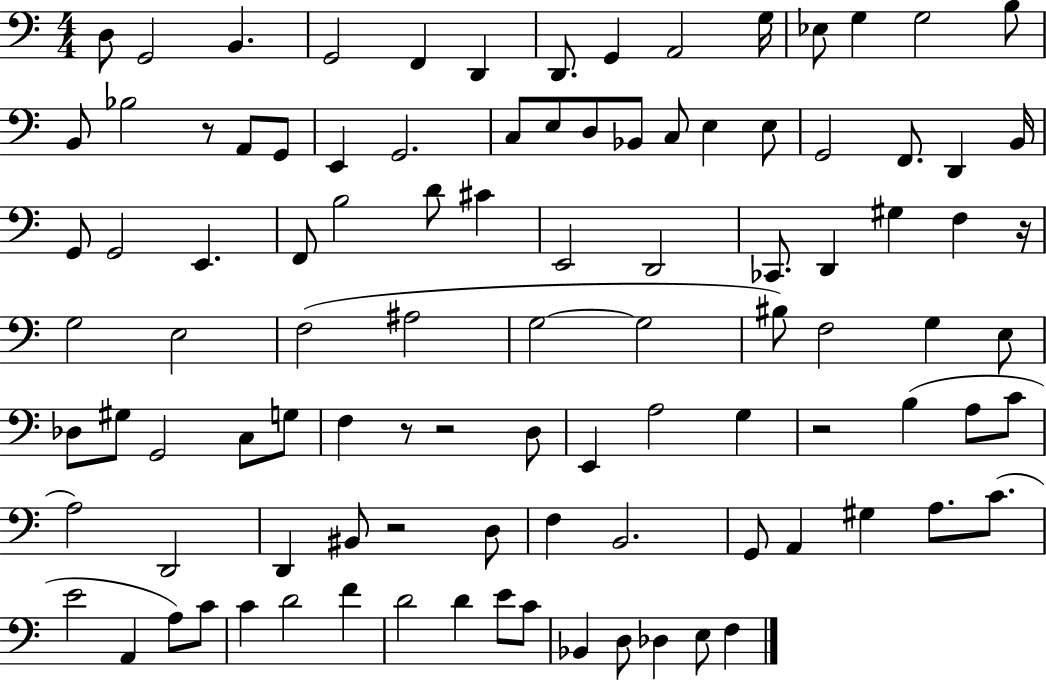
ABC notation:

X:1
T:
M:4/4
L:1/8
K:C clef=bass
D, G,,4 B,,3 | G,,4 F,,2 D,,2 | D,,3/2 G,,2 A,,4 G,/2 | _E, G,2 G,4 B, |
B,, _B,4 z A,, G,, | E,,2 G,,6 | C, E, D, _B,, C, E,2 E, | G,,4 F,,3/2 D,,2 B,,/2 |
G,, G,,4 E,,3 | F,, B,4 D ^C2 | E,,4 D,,4 | _C,,3/2 D,,2 ^G,2 F,2 z/2 |
G,4 E,4 | (F,4 ^A,4 | G,4- G,4 | ^B,) F,4 G,2 E, |
_D, ^G, =G,,4 C, =G, | F,2 z z4 D, | E,,2 A,4 G,2 | z4 (B,2 A, C |
A,4) D,,4 | D,,2 ^B,, z4 D, | F,2 B,,6 | G,, A,,2 ^G,2 A,3/2 (C3/2 |
E4 A,,2 A,) C | C2 D4 F2 | D4 D2 E C | _B,,2 D, _D,2 E, F,2 |]